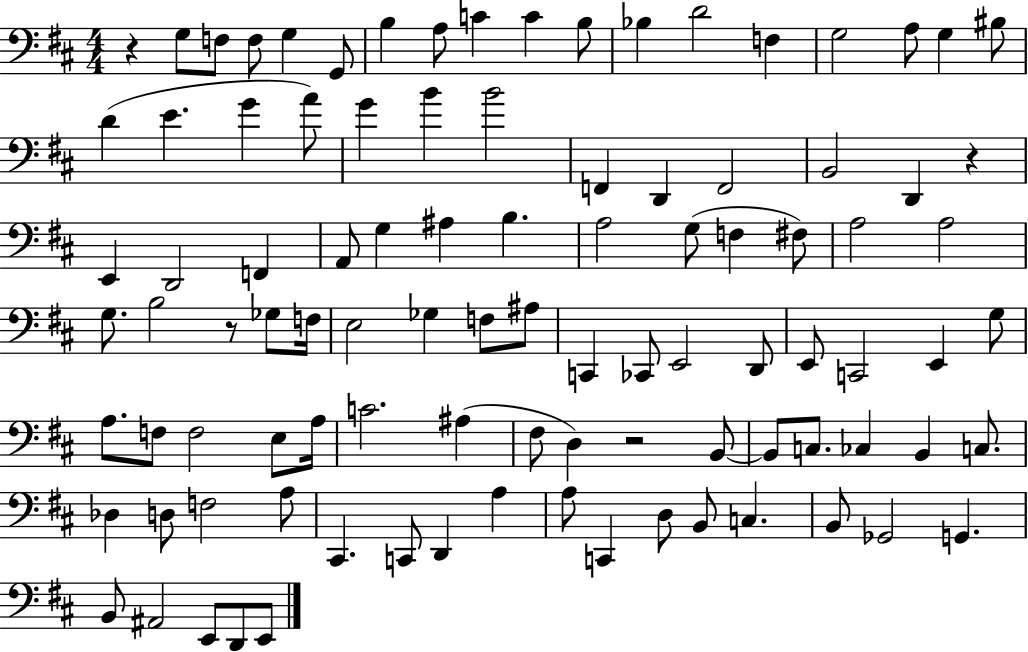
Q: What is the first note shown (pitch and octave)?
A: G3